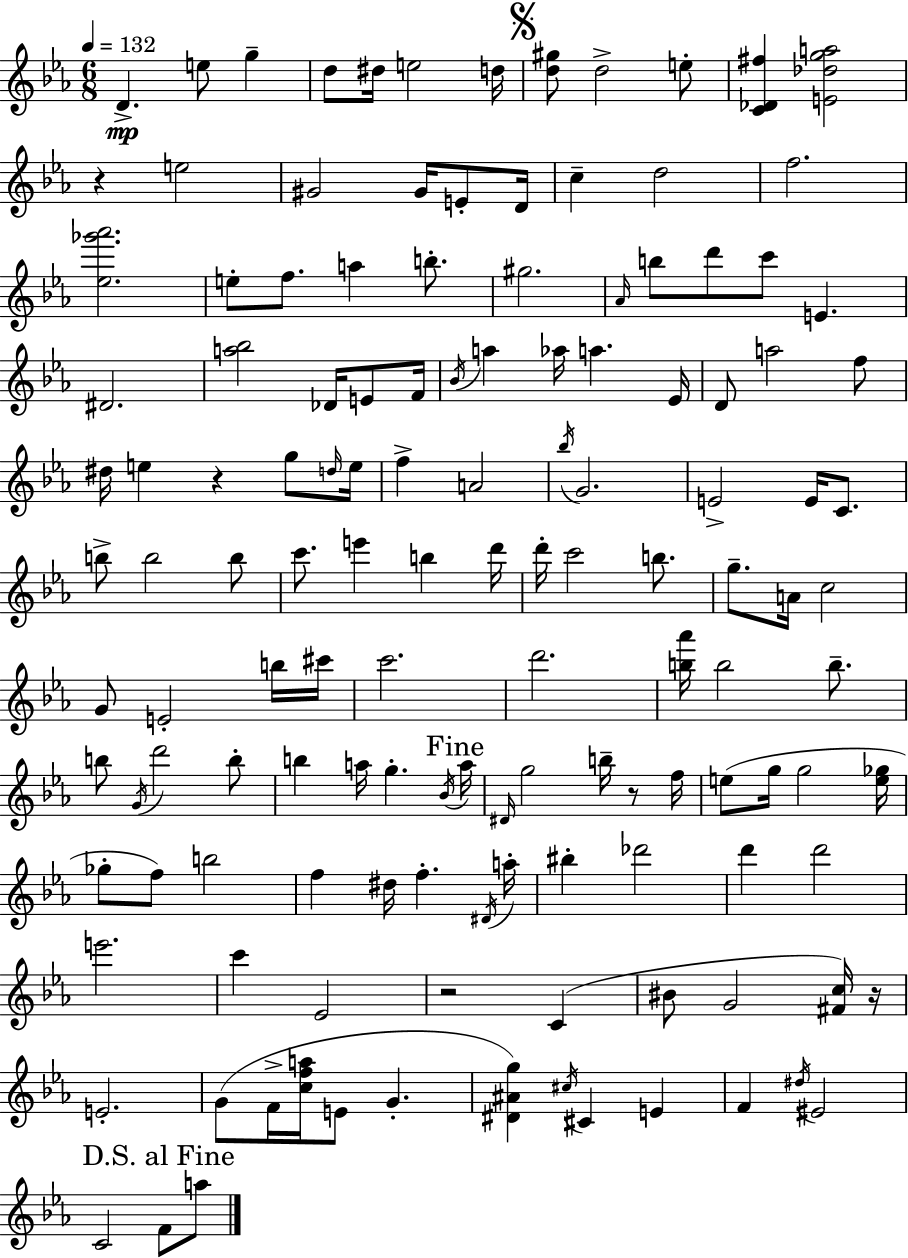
X:1
T:
M:6/8
L:1/8
Q:1/4=132
K:Eb
!mp!!accent!D3 =e !tenuto!g2 | d ^d/2 =e4 =d/2 !segno!| [d^g] !accent!d4 .=e | [C_D^f]2 [=E_dg=a]4 |
z2 =e4 | ^G4 ^G/2 .=E D/2 | !tenuto!c2 d4 | f6 |
[e_g'a']6 | .=e f3/2 =a2 .=b3/2 | ^g6 | {A/2} =b d' c' =E3 |
^D6 | [=ab]4 _D/2 =E F/2 | {/B/2} =a2 _a/2 =a3 E/2 | D =a4 f |
^d/2 =e2 z2 g {=d/2} =e/2 | !accent!f2 =A4 | {/b/2} G6 | !accent!=E4 =E/2 C3/2 |
!accent!=b =b4 =b | c'3/2 =e'2 =b2 d'/2 | .d'/2 c'4 =b3/2 | !tenuto!g3/2 =A/2 c4 |
G .=E4 =b/2 ^c'/2 | c'6 | d'6 | [=ba']/2 =b4 !tenuto!=b3/2 |
=b {/G/2} d'4 .=b | =b2 =a/2 .g3 {/_B/2} =a/2 "^Fine"| {^D/2} g4 !tenuto!=b/2 z f/2 | (=e g/2 g4 [=e_g]/2 |
._g f) =b4 | f2 ^d/2 .f3 {/^D/2} .=a/2 | .^b2 _d'4 | d'2 d'4 |
=e'6 | c'2 E4 | z4 (C2 | ^B G4 [^Fc]/2) z/2 |
.=E6 | (G !accent!F/2 [cf=a]/2 =E .G3 | [^D^Ag]2) {/^c/2} ^C2 =E2 | F2 {/^d/2} ^E4 |
C4 F =a "^D.S. al Fine"|]